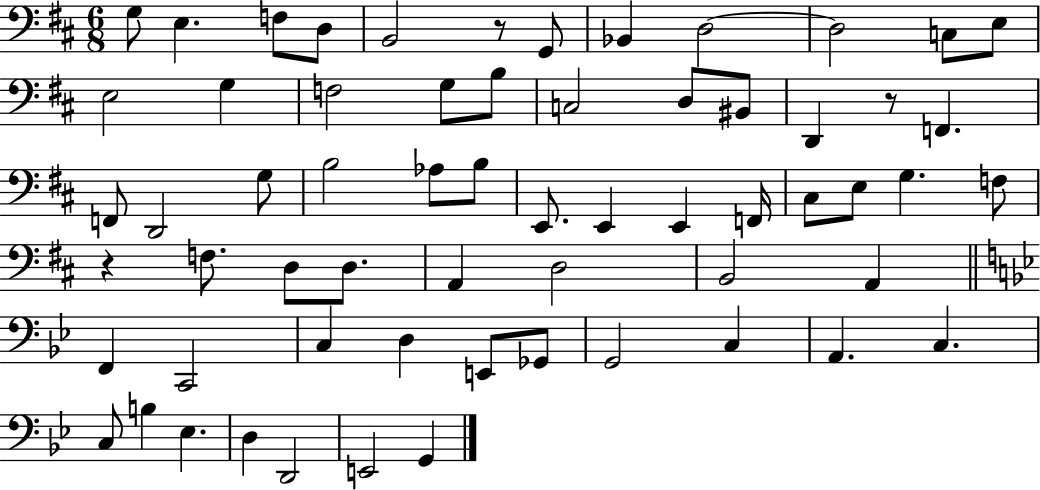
G3/e E3/q. F3/e D3/e B2/h R/e G2/e Bb2/q D3/h D3/h C3/e E3/e E3/h G3/q F3/h G3/e B3/e C3/h D3/e B#2/e D2/q R/e F2/q. F2/e D2/h G3/e B3/h Ab3/e B3/e E2/e. E2/q E2/q F2/s C#3/e E3/e G3/q. F3/e R/q F3/e. D3/e D3/e. A2/q D3/h B2/h A2/q F2/q C2/h C3/q D3/q E2/e Gb2/e G2/h C3/q A2/q. C3/q. C3/e B3/q Eb3/q. D3/q D2/h E2/h G2/q